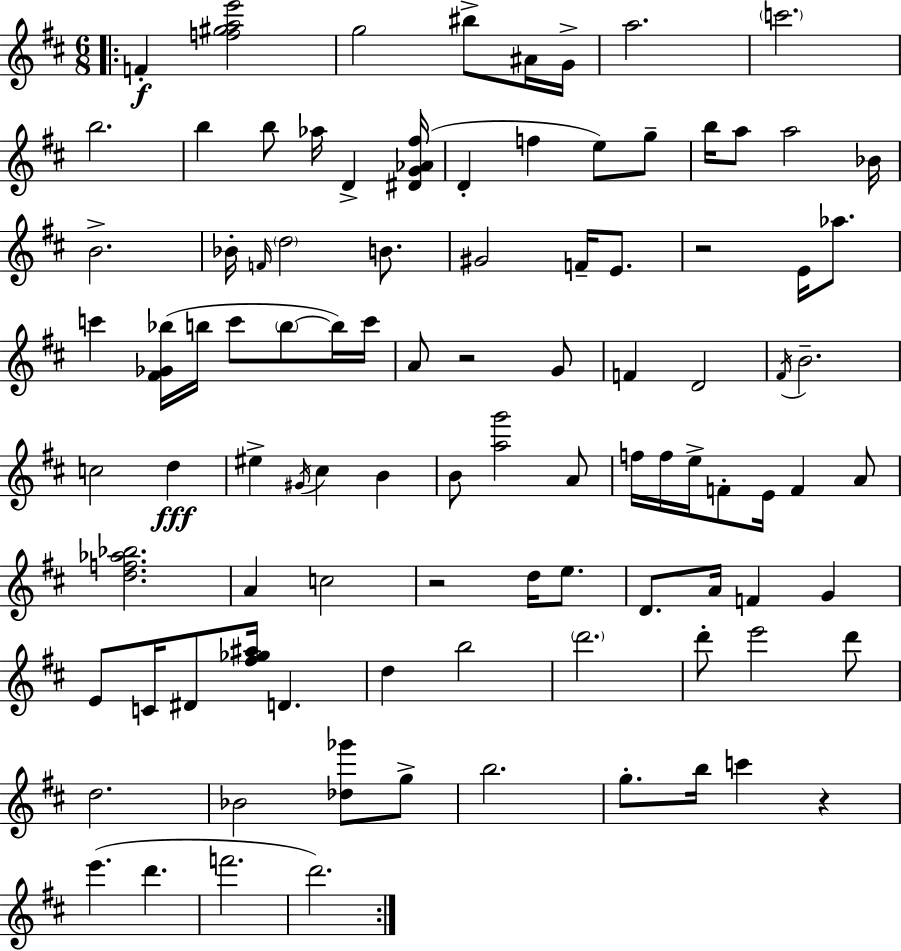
X:1
T:
M:6/8
L:1/8
K:D
|: !f!.=F2 [=f^gae']4 | g4 !accent!^b ^A/2 !accent!G/2 | a6 | =c'6 |
b6 | b2 b _a/2 !accent!D2 ([^DG_Af]/2 | .D2 =f2 e) !tenuto!g | b/2 a a4 _B/2 |
!accent!B6 | ._B/2 {=F/2} d4 =B3/2 | ^G4 !tenuto!=F/2 E3/2 | z4 E/2 _a3/2 |
=c'2 ([F_G_b]/2 =b/2 =c' =b- =b/2) =c'/2 | A z4 G | =F2 D4 | {/F/2} !tenuto!B6 |
=c4 !fff!d2 | !accent!^e2 {/^G/2} c2 B2 | B [ag']4 A | =f/2 =f/2 !accent!e/2 .=F E/2 =F2 A |
[d=f_a_b]6 | A2 =c4 | z4 d/2 e3/2 | D3/2 A/2 =F2 G2 |
E =C/2 ^D [f_g^a]/2 =D3 | d2 b4 | d'6 | .d' e'4 d' |
d6 | _B4 [_d_g'] !accent!=g | b6 | .g3/2 b/2 =c'2 z2 |
(e'3 d'3 | =f'6 | d'6) :|